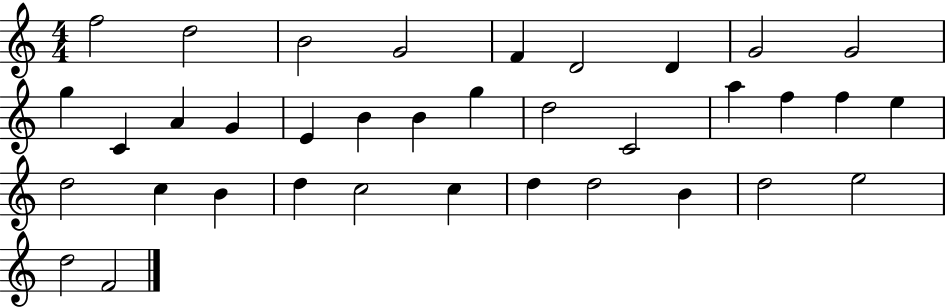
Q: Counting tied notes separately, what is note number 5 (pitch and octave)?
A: F4